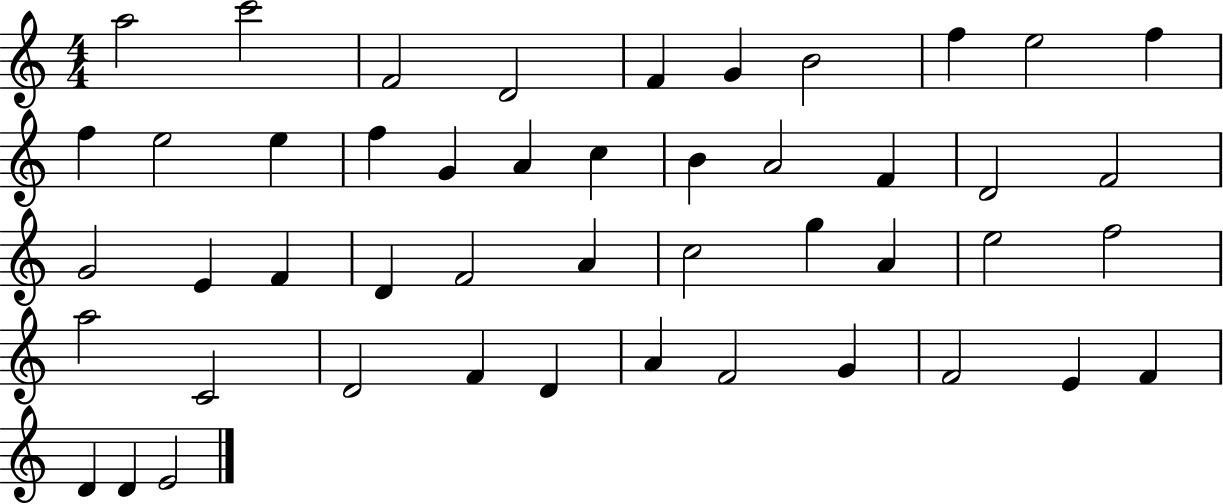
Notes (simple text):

A5/h C6/h F4/h D4/h F4/q G4/q B4/h F5/q E5/h F5/q F5/q E5/h E5/q F5/q G4/q A4/q C5/q B4/q A4/h F4/q D4/h F4/h G4/h E4/q F4/q D4/q F4/h A4/q C5/h G5/q A4/q E5/h F5/h A5/h C4/h D4/h F4/q D4/q A4/q F4/h G4/q F4/h E4/q F4/q D4/q D4/q E4/h